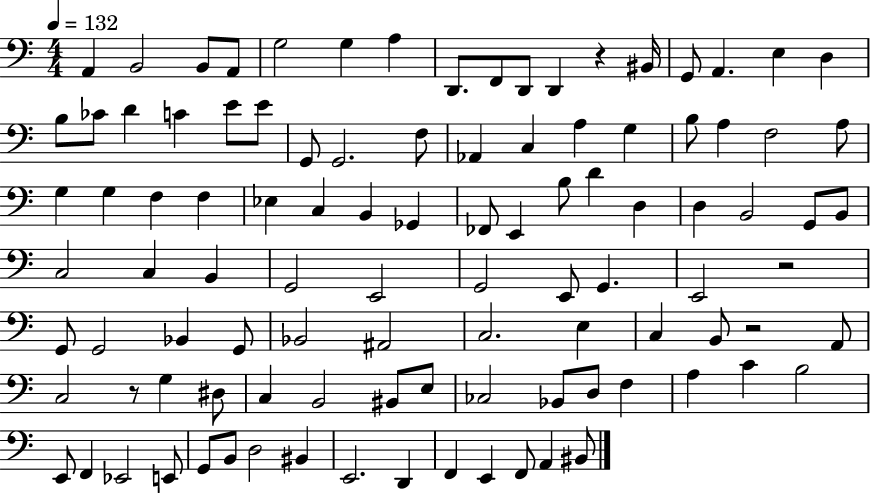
X:1
T:
M:4/4
L:1/8
Q:1/4=132
K:C clef=bass
A,,2 B,,4 B,, A,, | G,4 G,2 A,2 | D,,3/2 F,, D,, D,,2 z2 ^B,,/2 | G,, A,,3 E,2 D,2 |
B, _C D2 =C2 E E | G,, G,,6 F, | _A,,2 C,2 =A,2 G,2 | B, A,2 F,4 A, |
G,2 G,2 F,2 F,2 | _E,2 C,2 B,,2 _G,,2 | _F,, E,,2 B, D2 D,2 | D,2 B,,4 G,, B,, |
C,4 C,2 B,,2 | G,,4 E,,4 | G,,4 E,, G,,3 | E,,4 z4 |
G,, G,,4 _B,,2 G,, | _B,,4 ^A,,4 | C,6 E,2 | C,2 B,, z4 A,, |
C,4 z G,2 ^D, | C,2 B,,4 ^B,, E, | _C,4 _B,, D, F,2 | A,2 C2 B,4 |
E,, F,,2 _E,,4 =E,, | G,, B,, D,4 ^B,,2 | E,,6 D,,2 | F,,2 E,,2 F,, A,,2 ^B,, |]